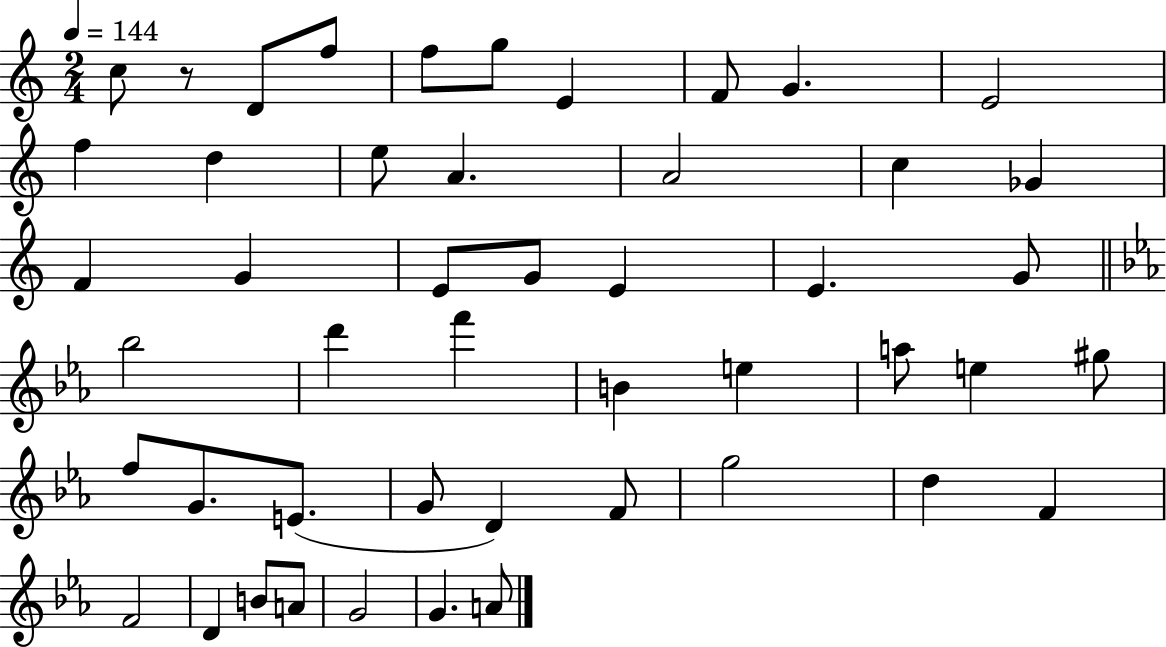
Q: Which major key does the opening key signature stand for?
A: C major